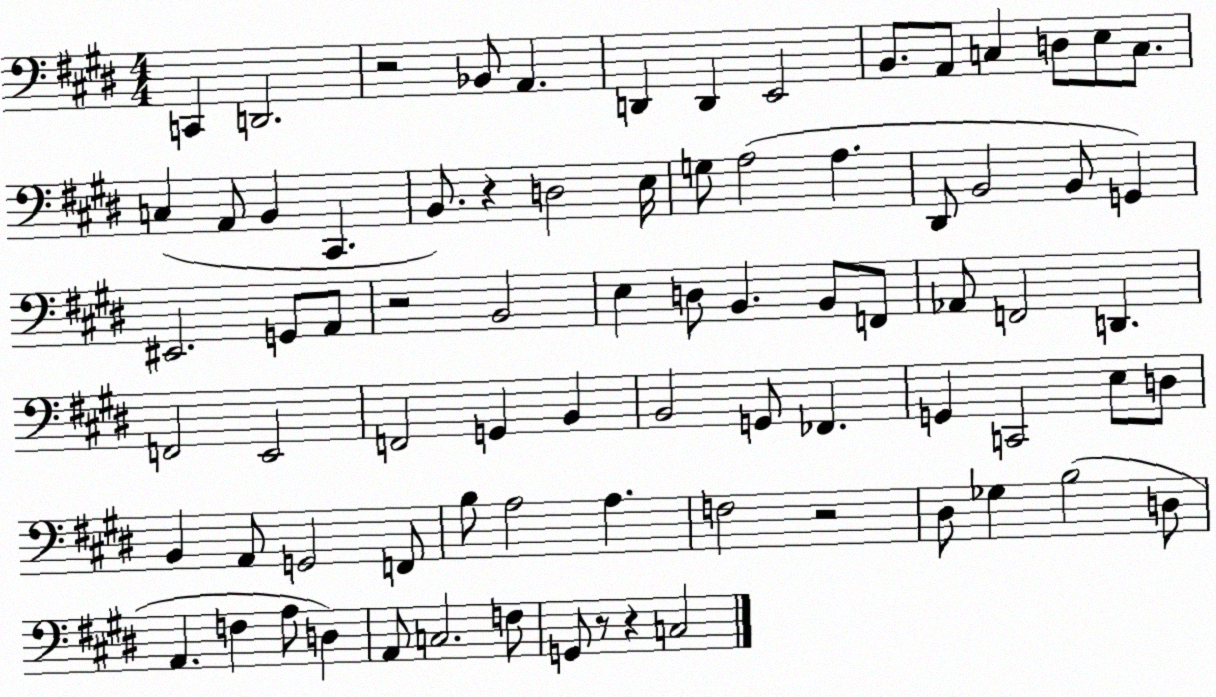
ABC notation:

X:1
T:
M:4/4
L:1/8
K:E clef=bass
=C,,2 =D,,6 | z4 _B,, A,,3 | =D,,2 =D,,2 E,,4 | B,,3/2 A,, =C,2 =D, E, =C,3/2 |
(=C,2 A,, B,,2 ^C,,3 | B,,3/2) z2 =D,4 E,/2 | =G, (A,4 A,3 | D,, B,,4 B,, =G,,2) |
^E,,6 =G,, A,, | z4 B,,4 | E,2 =D, B,,3 B,, =F,, | _A,, =F,,4 =D,,3 |
=F,,4 E,,4 | =F,,4 =G,,2 B,,2 | B,,4 =G,, _F,,3 | =G,,2 =C,,4 E, =D, |
B,,2 A,, =G,,4 =F,, | B, A,4 A,3 | =F,4 z4 | D, _G,2 (B,4 =D, |
A,,3 =F,2 A, =D,2) | A,, =C,6 =F, | =G,, z z2 =C,4 |]